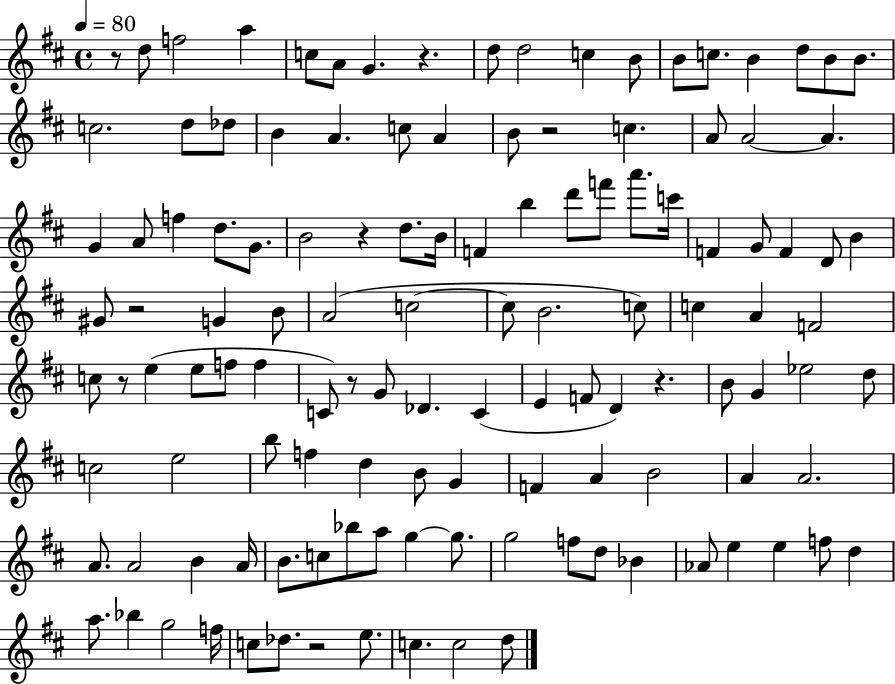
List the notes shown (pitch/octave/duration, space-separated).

R/e D5/e F5/h A5/q C5/e A4/e G4/q. R/q. D5/e D5/h C5/q B4/e B4/e C5/e. B4/q D5/e B4/e B4/e. C5/h. D5/e Db5/e B4/q A4/q. C5/e A4/q B4/e R/h C5/q. A4/e A4/h A4/q. G4/q A4/e F5/q D5/e. G4/e. B4/h R/q D5/e. B4/s F4/q B5/q D6/e F6/e A6/e. C6/s F4/q G4/e F4/q D4/e B4/q G#4/e R/h G4/q B4/e A4/h C5/h C5/e B4/h. C5/e C5/q A4/q F4/h C5/e R/e E5/q E5/e F5/e F5/q C4/e R/e G4/e Db4/q. C4/q E4/q F4/e D4/q R/q. B4/e G4/q Eb5/h D5/e C5/h E5/h B5/e F5/q D5/q B4/e G4/q F4/q A4/q B4/h A4/q A4/h. A4/e. A4/h B4/q A4/s B4/e. C5/e Bb5/e A5/e G5/q G5/e. G5/h F5/e D5/e Bb4/q Ab4/e E5/q E5/q F5/e D5/q A5/e. Bb5/q G5/h F5/s C5/e Db5/e. R/h E5/e. C5/q. C5/h D5/e